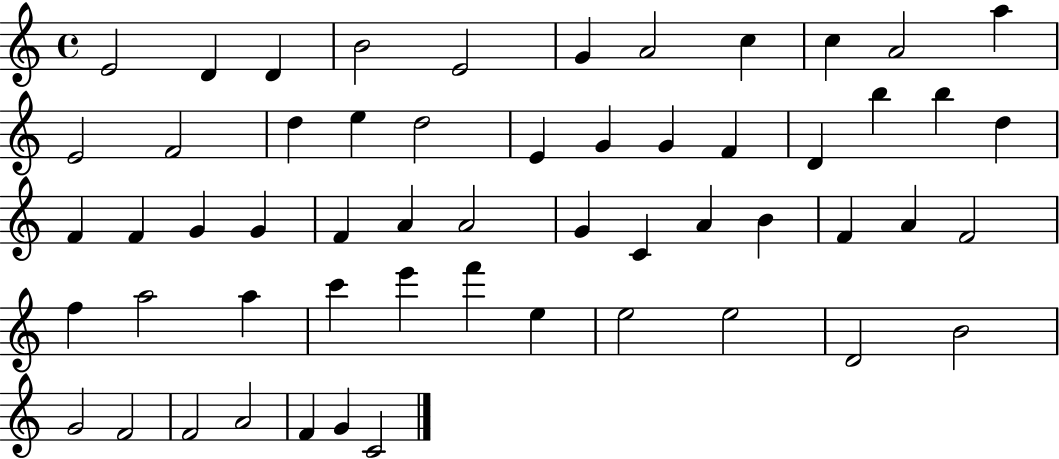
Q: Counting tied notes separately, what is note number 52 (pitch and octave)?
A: F4